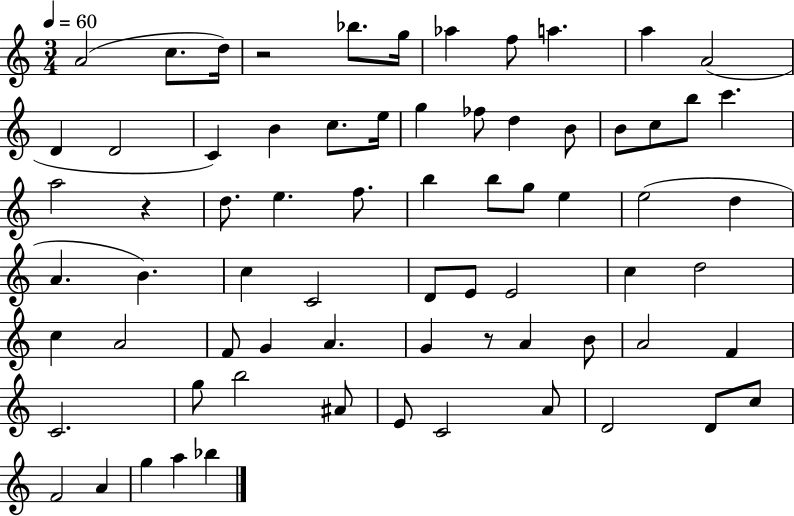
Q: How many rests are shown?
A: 3